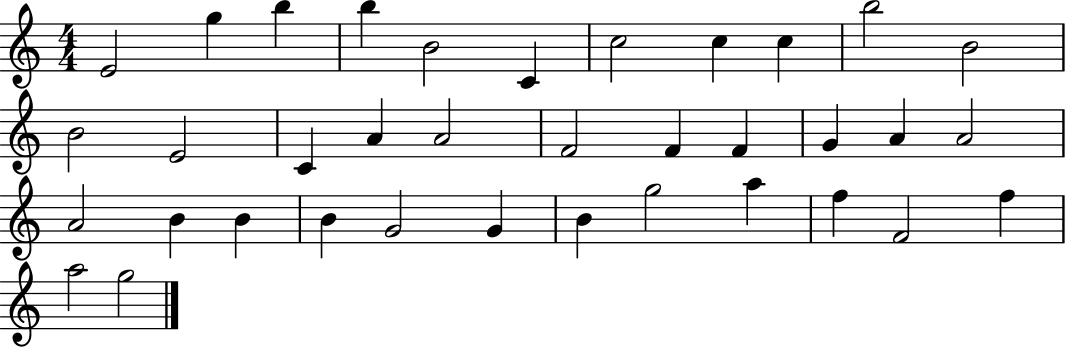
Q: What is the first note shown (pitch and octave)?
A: E4